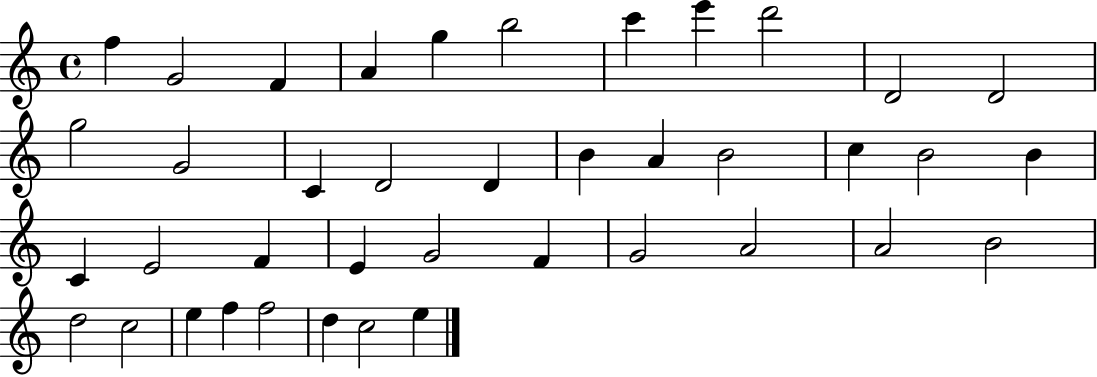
X:1
T:
M:C
L:1/8
K:C
f2 G4 F2 | A2 g2 b4 | c'2 e'2 d'4 | D4 D4 |
g4 G4 | C2 D4 D2 | B2 A2 B4 | c2 B4 B2 |
C2 E4 F2 | E2 G4 F2 | G4 A4 | A4 B4 |
d4 c4 | e2 f2 f4 | d2 c4 e2 |]